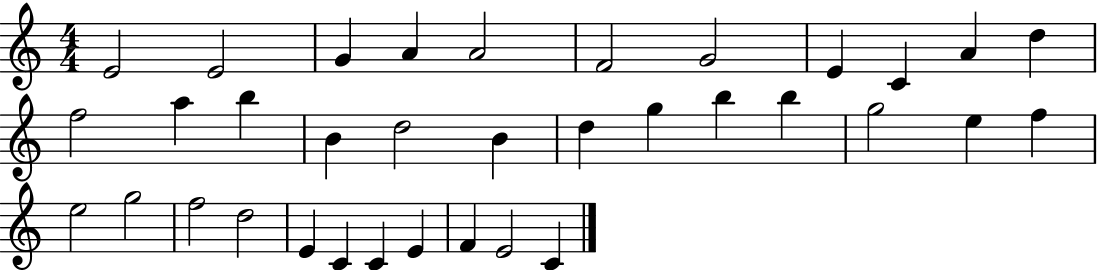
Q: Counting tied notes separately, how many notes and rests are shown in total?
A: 35